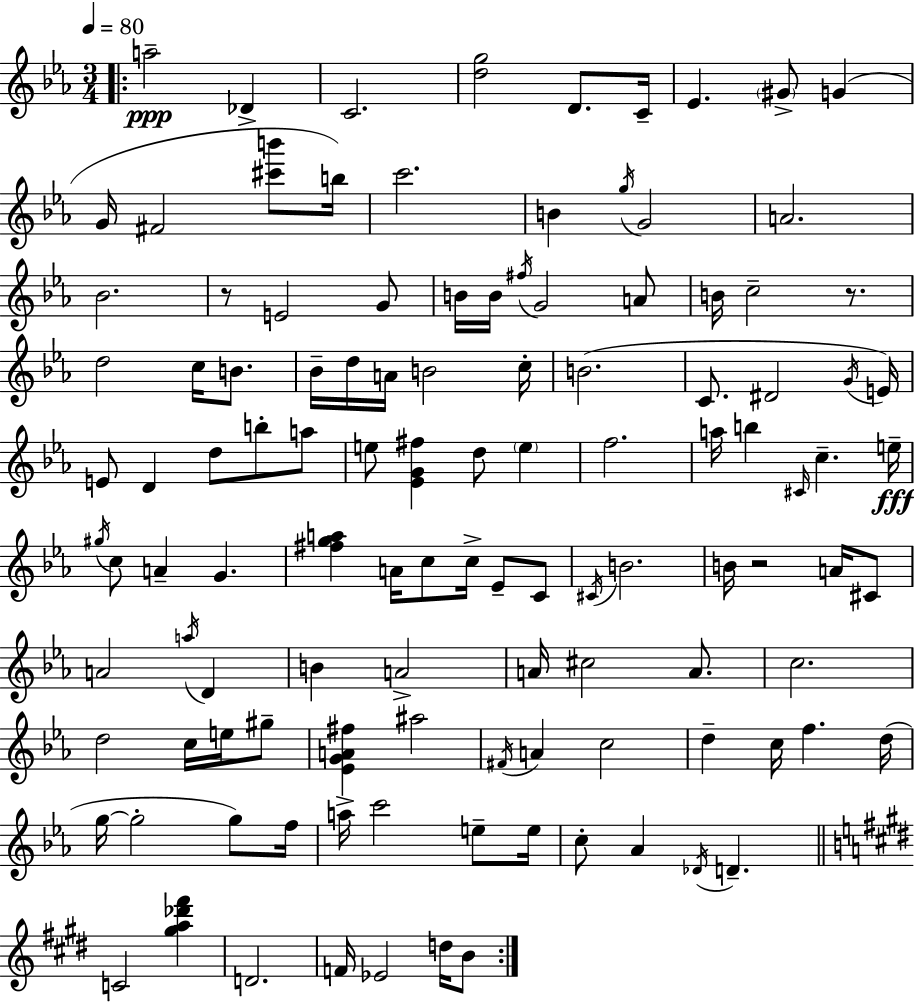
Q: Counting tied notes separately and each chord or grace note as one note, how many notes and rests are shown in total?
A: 115